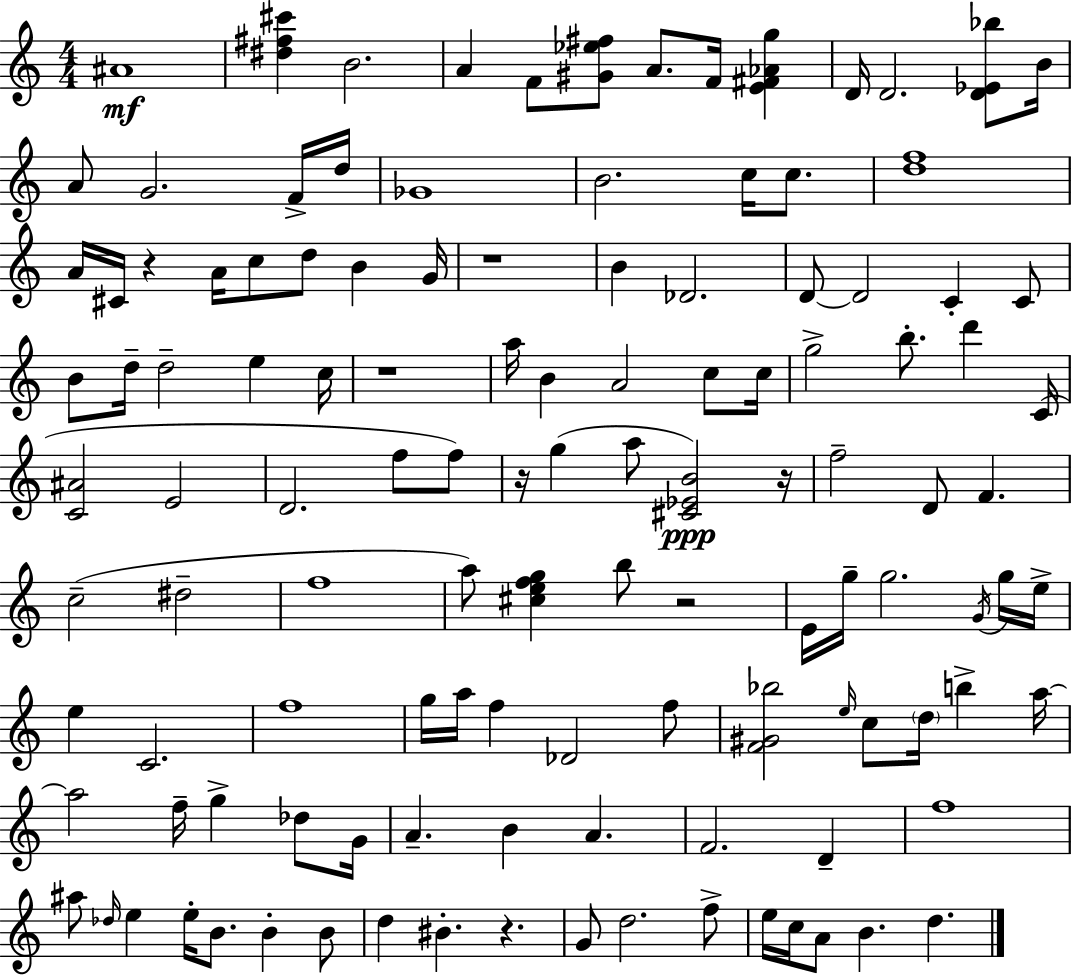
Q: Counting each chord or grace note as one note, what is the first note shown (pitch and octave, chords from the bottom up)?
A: A#4